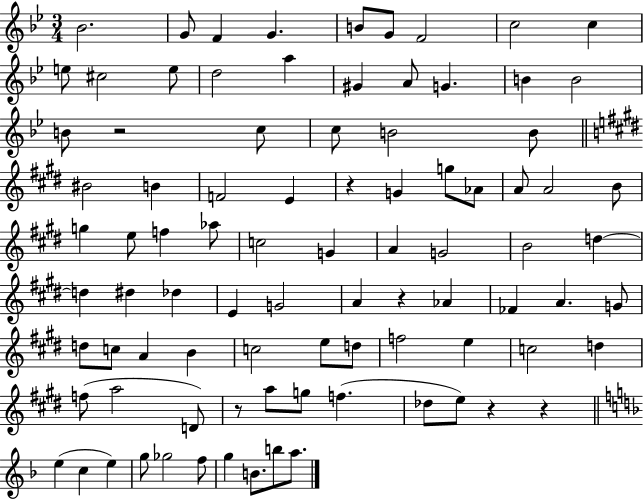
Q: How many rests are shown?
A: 6